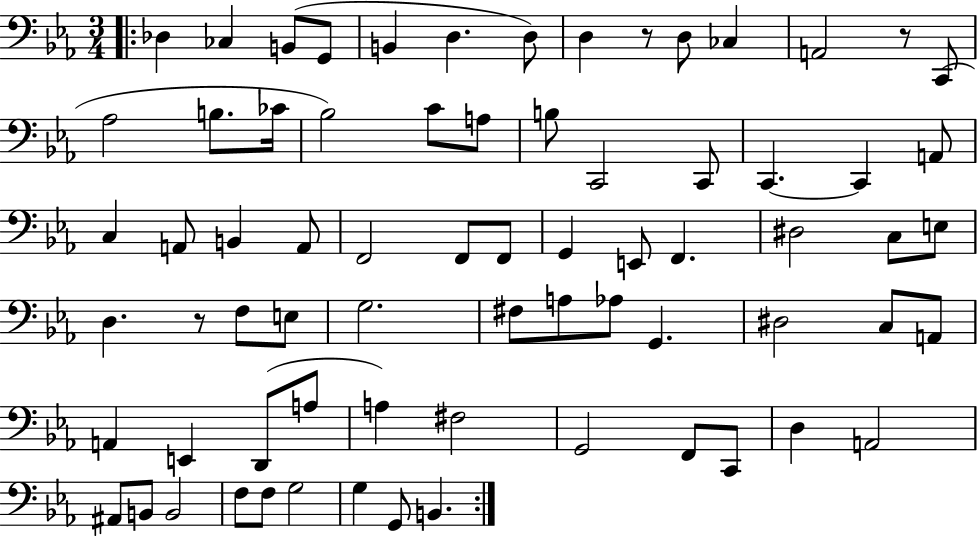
X:1
T:
M:3/4
L:1/8
K:Eb clef=bass
|: _D,2 _C,2 (=B,, G,, | =B,,2 D,3 D,) | D,2 z D, _C,2 | =A,,4 z (C,, |
A,4 =B,3/2 _C/2 | B,4) C =A, | =B, C,,4 C,, | C,,3- C,,2 =A,, |
C,2 =A,, =B,,2 =A,, | F,,4 F,, F,, | G,,2 =E,, F,,3 | ^D,4 C, =E, |
D,3 z F, =E, | G,6 | ^F, =A, _A, G,,3 | ^D,4 C, =A,, |
=A,,2 =E,,2 (D,, =A, | =A,2) ^F,4 | G,,4 F,, C,, | D,2 =A,,4 |
^A,, =B,, =B,,4 | F, F, G,4 | G,2 G,, =B,,3 :|